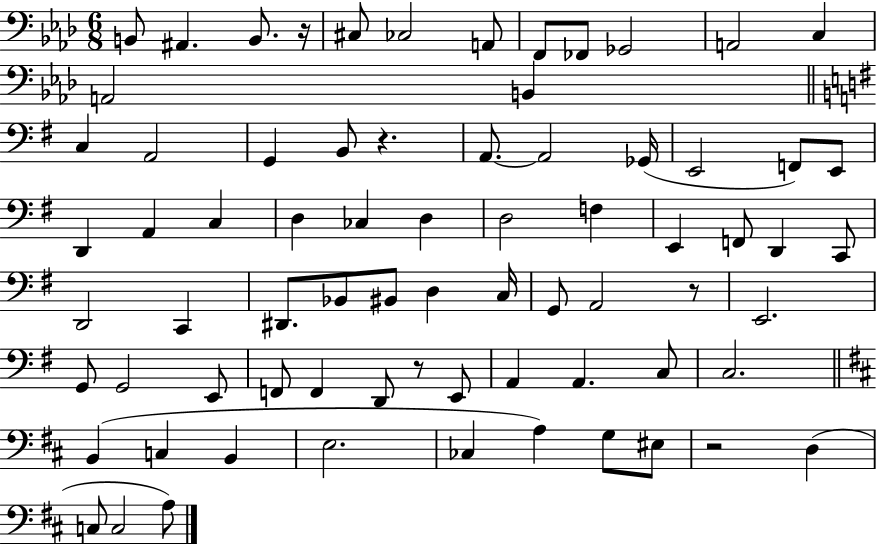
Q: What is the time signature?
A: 6/8